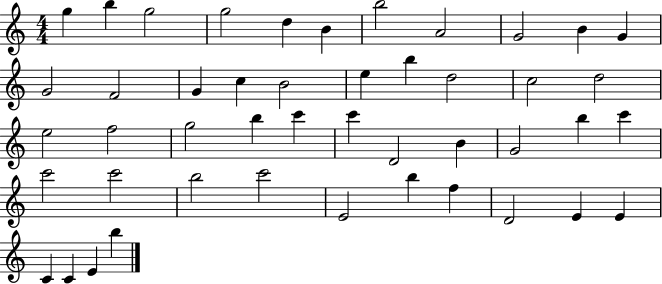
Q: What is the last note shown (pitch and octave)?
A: B5